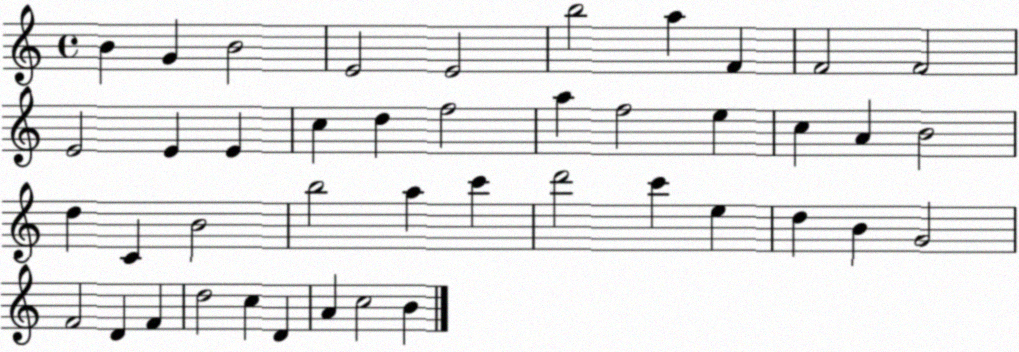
X:1
T:
M:C
L:1/8
K:C
B2 G2 B4 | E4 E4 | b4 a2 F2 | F4 F4 |
E4 E2 E2 | c2 d2 f4 | a2 f4 e2 | c2 A2 B4 |
d2 C2 B4 | b4 a2 c'2 | d'4 c'2 e2 | d2 B2 G4 |
F4 D2 F2 | d4 c2 D2 | A2 c4 B2 |]